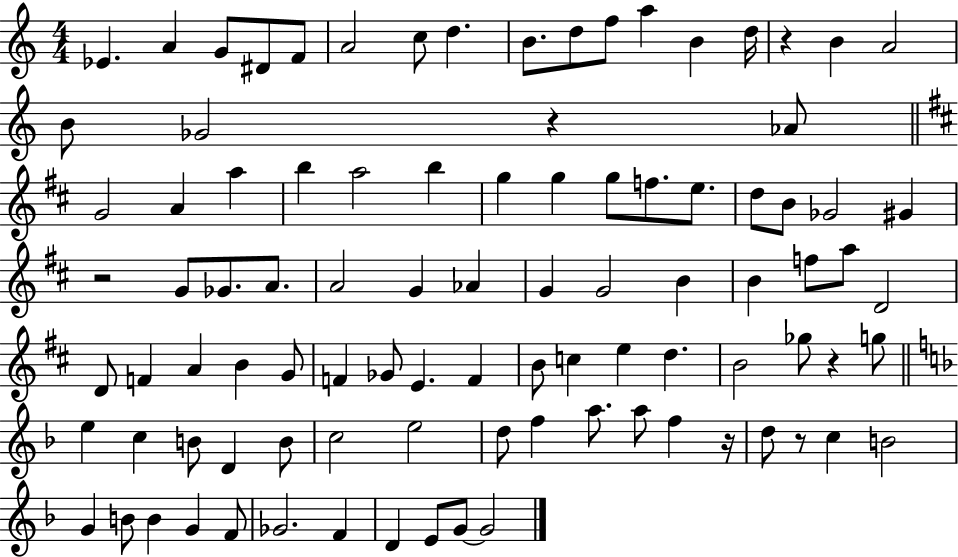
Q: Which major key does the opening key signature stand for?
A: C major